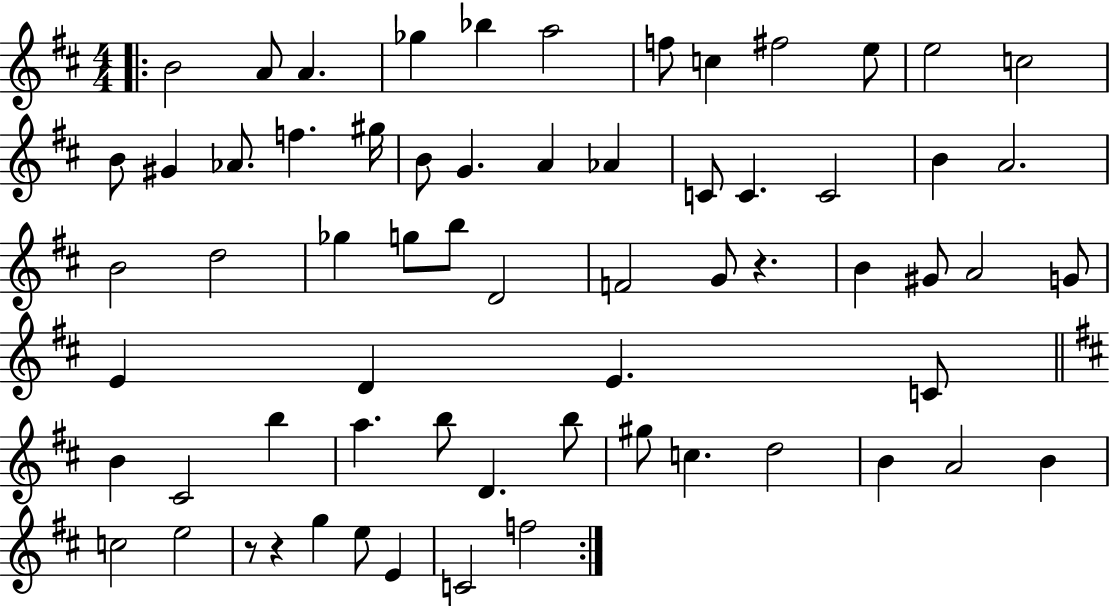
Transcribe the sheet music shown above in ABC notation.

X:1
T:
M:4/4
L:1/8
K:D
|: B4 A A3 | _g2 _b2 a4 | =f =c2 ^f4 e | e4 =c4 |
B ^G2 _A3/2 =f3 ^g/2 | B G3 A2 _A2 | =C =C3 =C4 | B2 A6 |
B4 d4 | _g2 =g b D4 | =F4 G z3 | B2 ^G A4 =G |
E2 D2 E3 =C ||
K:Bm
B2 C4 b2 | a3 b D3 b | ^g =c3 d4 | B2 A4 B2 |
=c4 e4 | z z2 g2 e E2 | =C4 =f4 :|